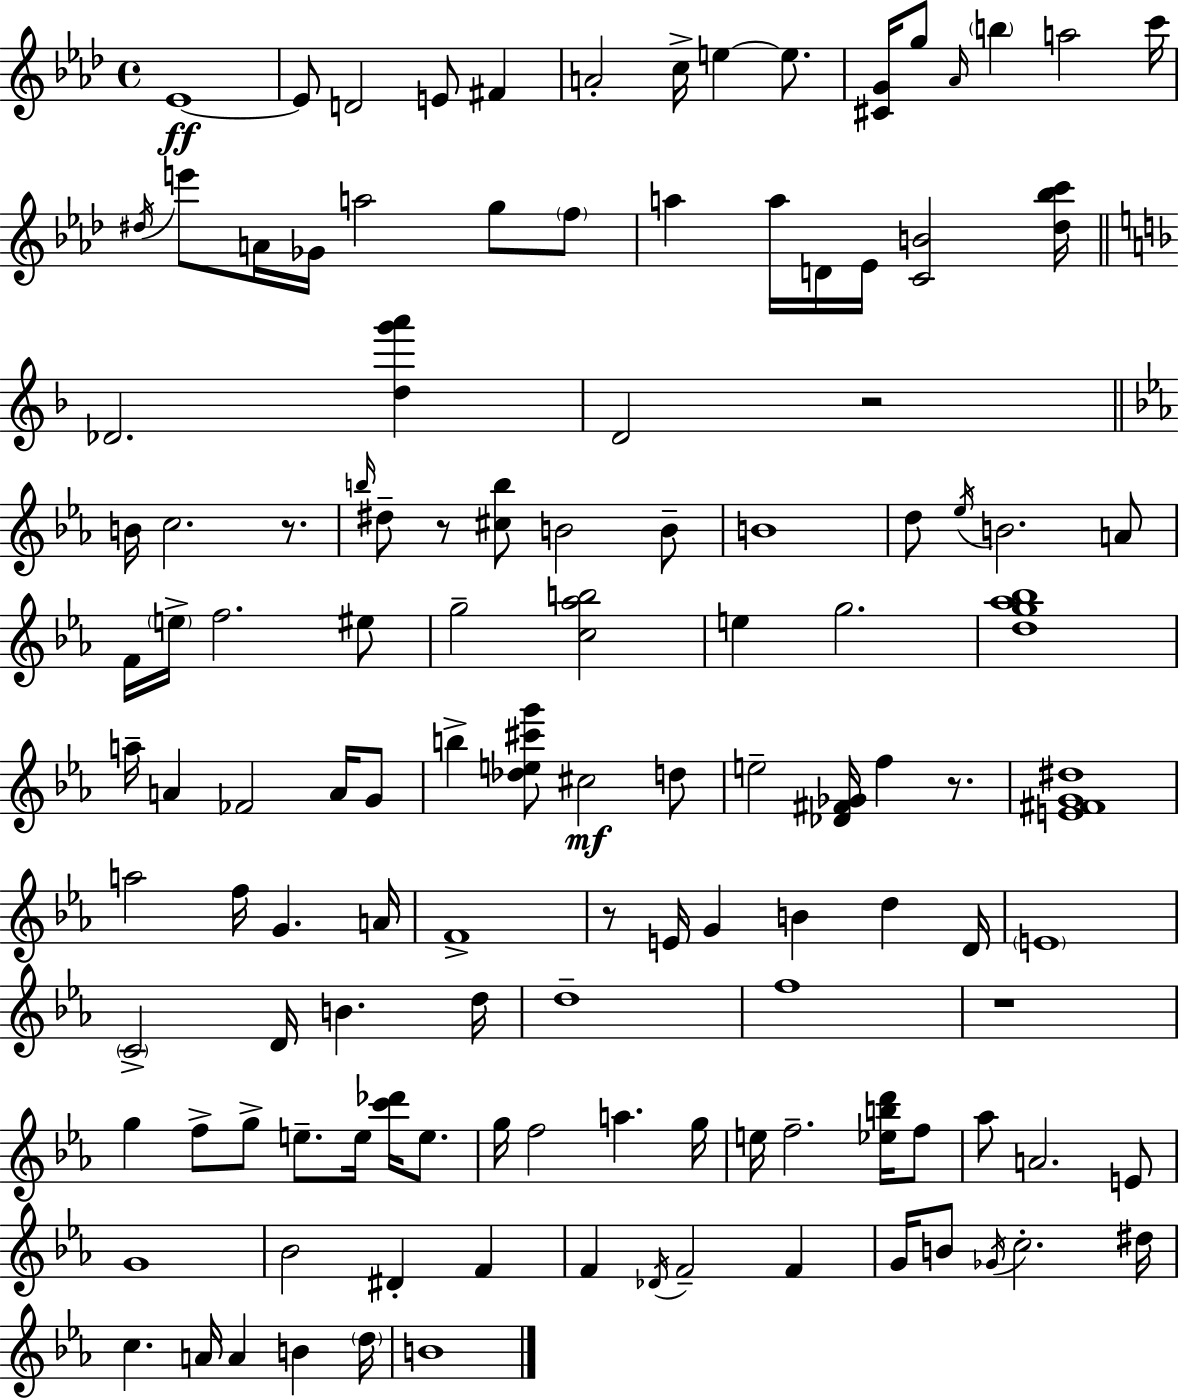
X:1
T:
M:C
L:1/8
K:Ab
!ff!E8- | E =D4 =E ^F2 | .=A4 !accent!c/2 =e2- =e3/2 | [^CG]/2 g {A/2} =b2 =a4 =c'/2 |
{/^d/2} =e' =A/2 _G/2 =a4 =g f | =a2 =a/2 =D/2 E/2 [C=B]4 [_d_bc']/2 ||
K:F
_D6 [=dg'a']2 | D4 z4 ||
K:Eb
=B/2 c6 z3/2 | {=b/2} !tenuto!^d z [^c=b] =B4 !tenuto!=B | =B8 | d {/e/2} =B6 =A |
F/2 !accent!=e/2 f6 ^e | !tenuto!g4 [ca=b]4 | =e2 g6 | [dgab]8 |
!tenuto!=a/2 =A2 _F4 =A/2 G | !accent!=b2 [_d=e^c'g'] !mf!^c4 =d | !tenuto!=e4 [_D^F_G]/2 =f2 z3/2 | [=E^FG^d]8 |
=a4 f/2 G3 =A/2 | !accent!F8 | z =E/2 G2 =B2 d2 D/2 | =E8 |
!accent!C4 D/2 =B3 d/2 | !tenuto!d8 | f8 | z8 |
g2 !accent!f !accent!g !tenuto!=e3/2 =e/2 [c'_d']/2 =e3/2 | g/2 f4 =a3 g/2 | =e/2 !tenuto!f6 [_e=bd']/2 f | a =A6 =E |
G8 | B4 .^D2 F2 | F2 {/_D/2} !tenuto!F4 F2 | G/2 =B {/_G/2} .c6 ^d/2 |
c3 =A/2 =A2 =B2 d/2 | =B8 |]